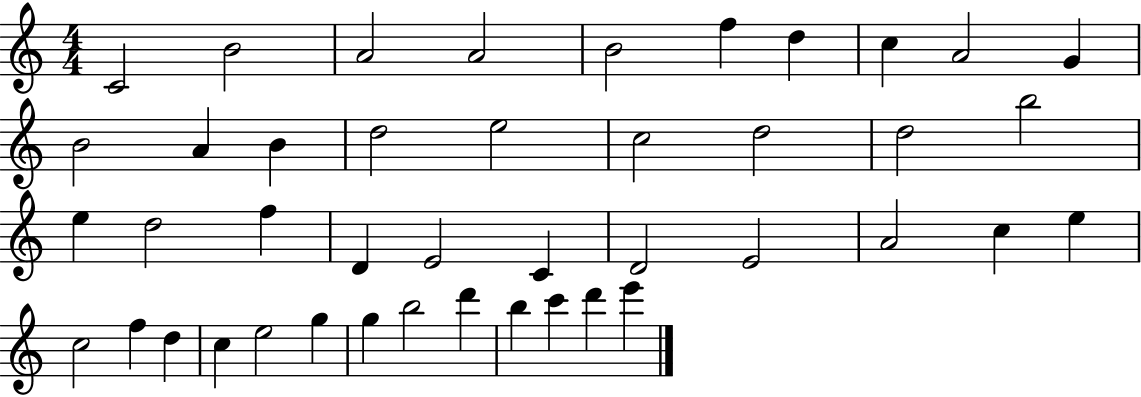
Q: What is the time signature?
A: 4/4